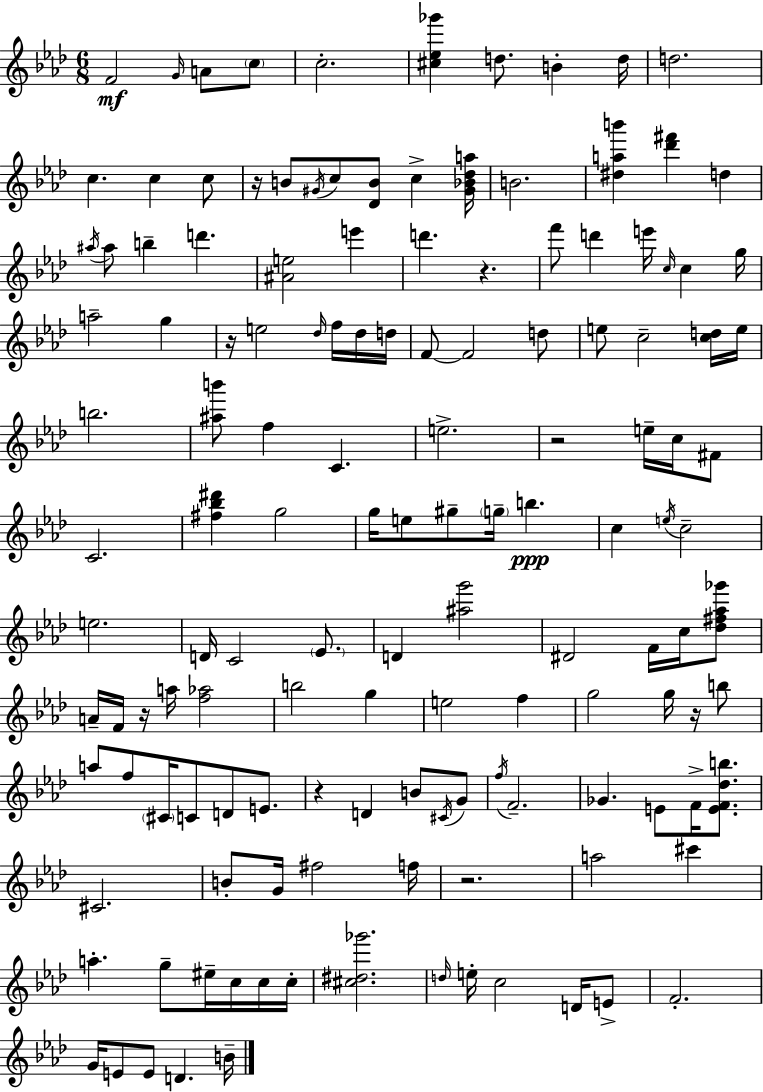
{
  \clef treble
  \numericTimeSignature
  \time 6/8
  \key f \minor
  f'2\mf \grace { g'16 } a'8 \parenthesize c''8 | c''2.-. | <cis'' ees'' ges'''>4 d''8. b'4-. d''16 | d''2. | \break c''4. c''4 c''8 | r16 b'8 \acciaccatura { gis'16 } c''8 <des' b'>8 c''4-> <gis' bes' des'' a''>16 | b'2. | <dis'' a'' b'''>4 <des''' fis'''>4 d''4 | \break \acciaccatura { ais''16 } ais''8 b''4-- d'''4. | <ais' e''>2 e'''4 | d'''4. r4. | f'''8 d'''4 e'''16 \grace { c''16 } c''4 g''16 | \break a''2-- g''4 | r16 e''2 \grace { des''16 } f''16 des''16 d''16 | f'8~ f'2 d''8 | e''8 c''2-- <c'' d''>16 e''16 | \break b''2. | <ais'' b'''>8 f''4 c'4. | e''2.-> | r2 e''16-- c''16 fis'8 | \break c'2. | <fis'' bes'' dis'''>4 g''2 | g''16 e''8 gis''8-- \parenthesize g''16-- b''4.\ppp | c''4 \acciaccatura { e''16 } c''2-- | \break e''2. | d'16 c'2 \parenthesize ees'8. | d'4 <ais'' g'''>2 | dis'2 f'16 c''16 <des'' fis'' aes'' ges'''>8 | \break a'16-- f'16 r16 a''16 <f'' aes''>2 | b''2 g''4 | e''2 f''4 | g''2 g''16 r16 b''8 | \break a''8 f''8 \parenthesize cis'16 c'8 d'8 e'8. | r4 d'4 b'8 \acciaccatura { cis'16 } g'8 | \acciaccatura { f''16 } f'2.-- | ges'4. e'8 f'16-> <e' f' des'' b''>8. | \break cis'2. | b'8-. g'16 fis''2 f''16 | r2. | a''2 cis'''4 | \break a''4.-. g''8-- eis''16-- c''16 c''16 c''16-. | <cis'' dis'' ges'''>2. | \grace { d''16 } e''16-. c''2 d'16 e'8-> | f'2.-. | \break g'16 e'8 e'8 d'4. b'16-- | \bar "|."
}